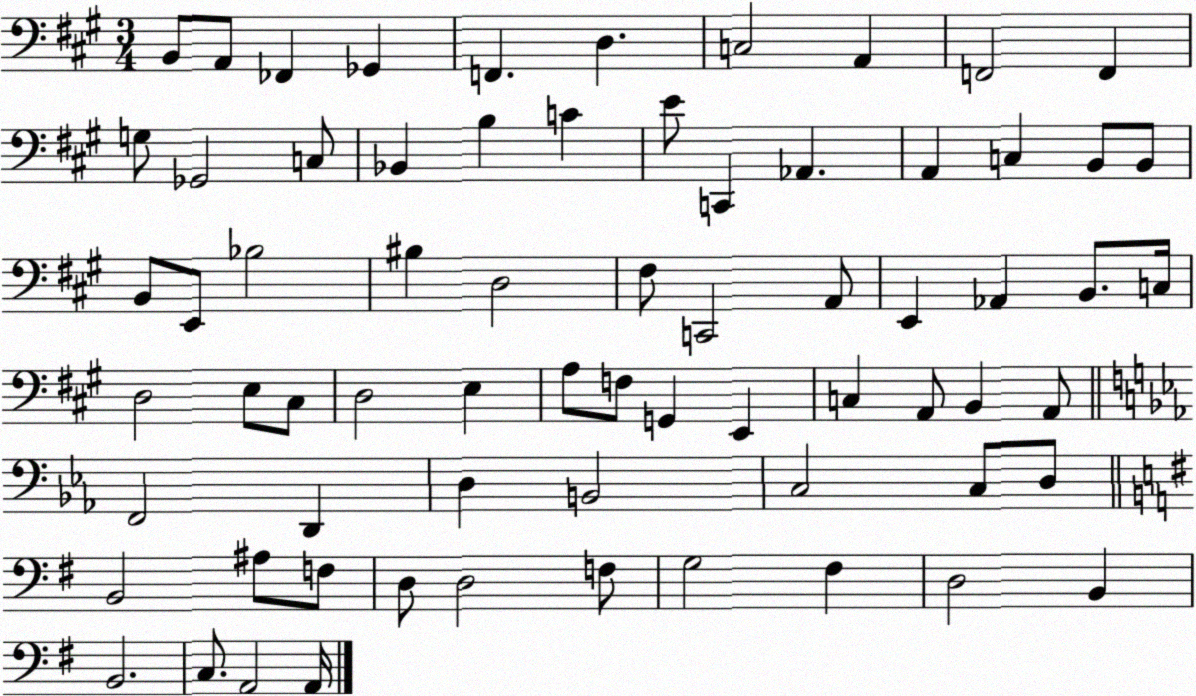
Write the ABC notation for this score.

X:1
T:
M:3/4
L:1/8
K:A clef=bass
B,, A,, _F,,2 _G,,2 | =F,,3 D,3 | =C,4 A,,2 | =F,,4 =F,,2 |
=G, _G,,4 =C, | _B,,2 =B,2 =C2 | E =C,,2 _A,,3 | A,,2 =C,2 B,, B,, |
B,, E,, _B,4 | ^B,2 D,4 | F, =C,,4 A,, | E,,2 _A,,2 B,,3/2 =C,/2 |
D,4 E, C, | D,4 E,2 | A, =F, =G,,2 E,,2 | =C,2 A,, B,,2 A,, ||
K:Eb clef=bass
F,,4 D,,2 | D,2 =B,,4 | C,4 C, D, ||
K:Em clef=bass
B,,4 ^A, =F, | D, D,4 =F, | G,4 F,2 | D,4 B,,2 |
B,,6 | C,3/2 A,,4 A,,/2 |]